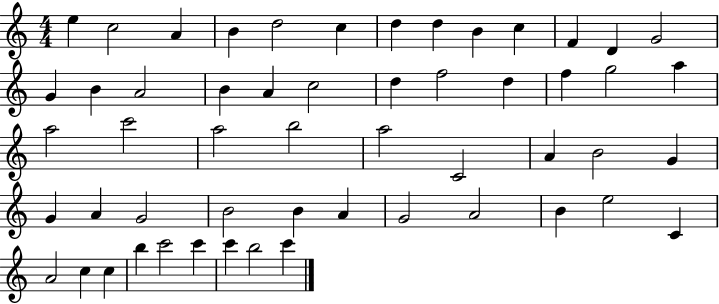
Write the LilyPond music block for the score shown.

{
  \clef treble
  \numericTimeSignature
  \time 4/4
  \key c \major
  e''4 c''2 a'4 | b'4 d''2 c''4 | d''4 d''4 b'4 c''4 | f'4 d'4 g'2 | \break g'4 b'4 a'2 | b'4 a'4 c''2 | d''4 f''2 d''4 | f''4 g''2 a''4 | \break a''2 c'''2 | a''2 b''2 | a''2 c'2 | a'4 b'2 g'4 | \break g'4 a'4 g'2 | b'2 b'4 a'4 | g'2 a'2 | b'4 e''2 c'4 | \break a'2 c''4 c''4 | b''4 c'''2 c'''4 | c'''4 b''2 c'''4 | \bar "|."
}